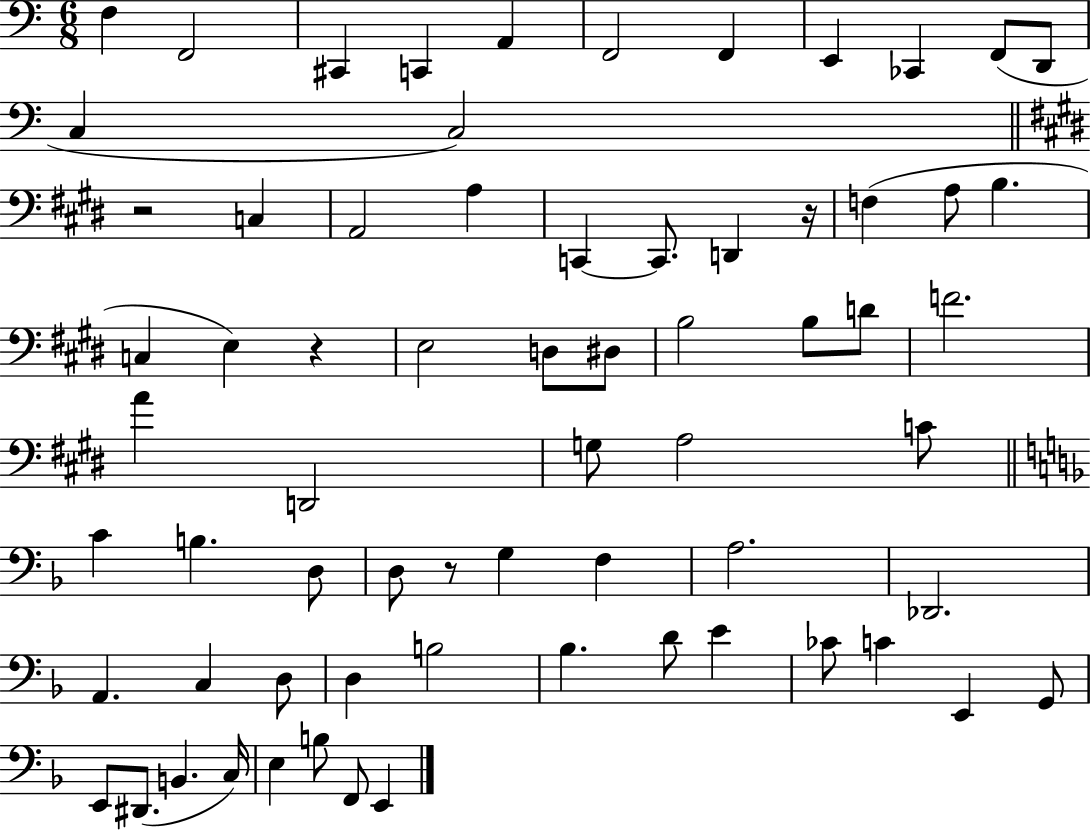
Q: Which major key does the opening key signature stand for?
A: C major